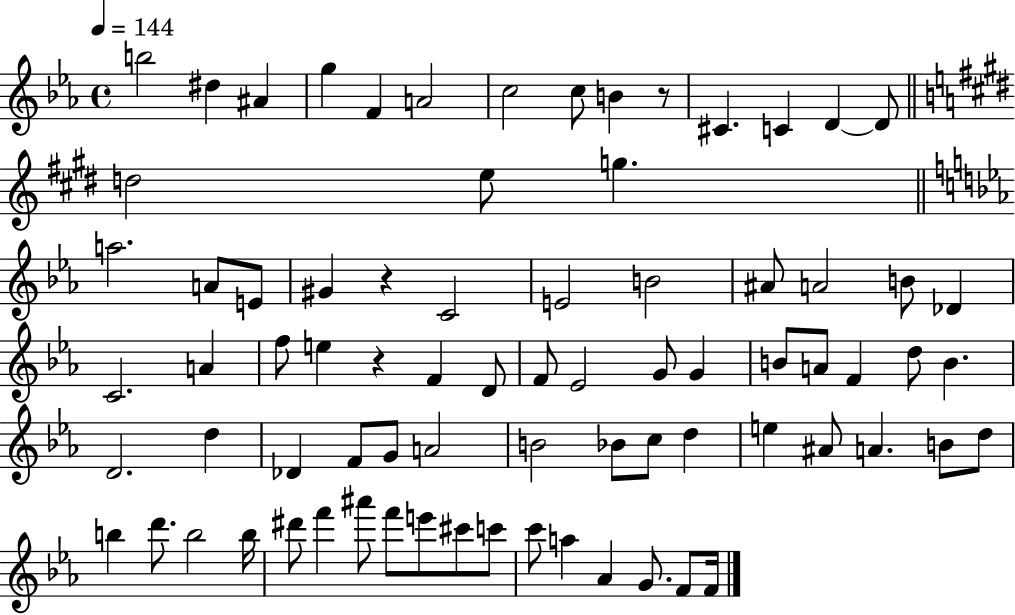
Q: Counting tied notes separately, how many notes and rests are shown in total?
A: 77